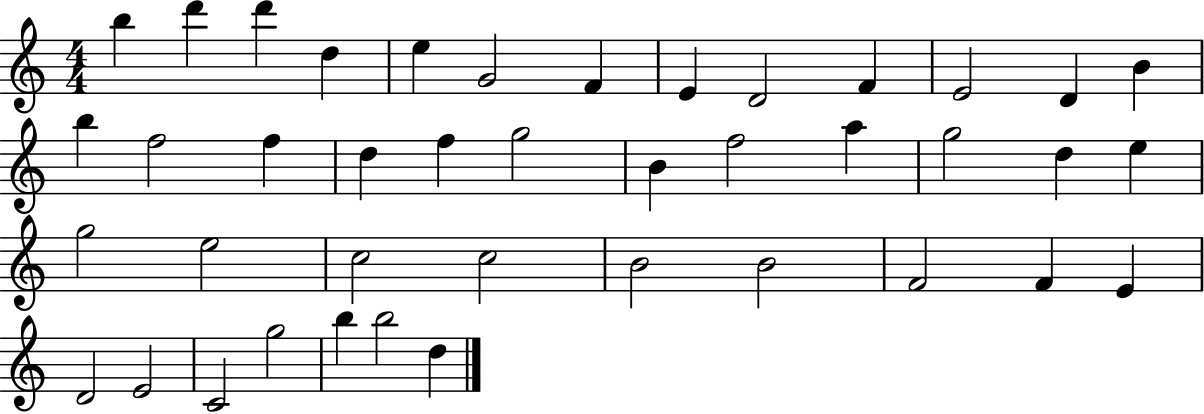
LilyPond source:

{
  \clef treble
  \numericTimeSignature
  \time 4/4
  \key c \major
  b''4 d'''4 d'''4 d''4 | e''4 g'2 f'4 | e'4 d'2 f'4 | e'2 d'4 b'4 | \break b''4 f''2 f''4 | d''4 f''4 g''2 | b'4 f''2 a''4 | g''2 d''4 e''4 | \break g''2 e''2 | c''2 c''2 | b'2 b'2 | f'2 f'4 e'4 | \break d'2 e'2 | c'2 g''2 | b''4 b''2 d''4 | \bar "|."
}